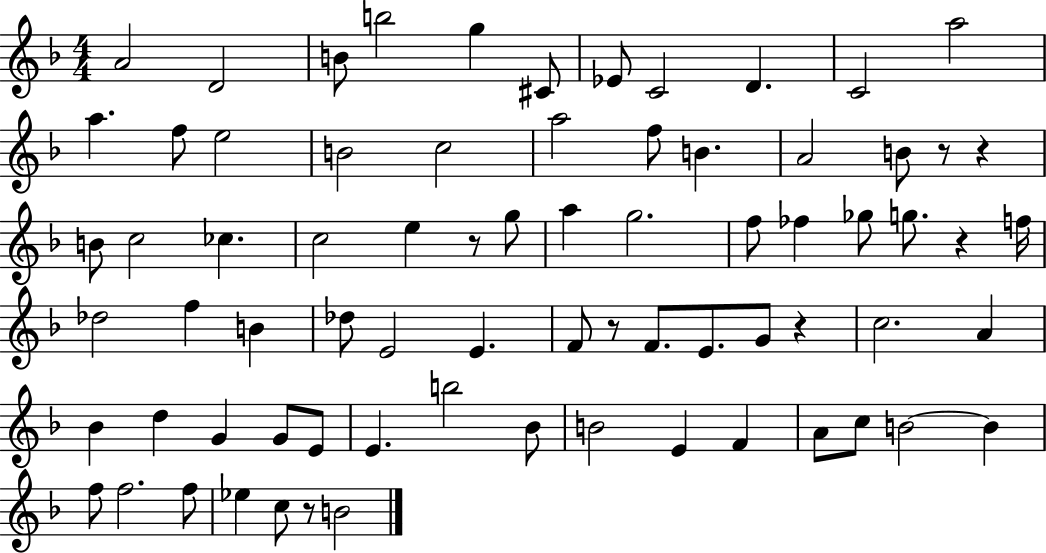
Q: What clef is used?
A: treble